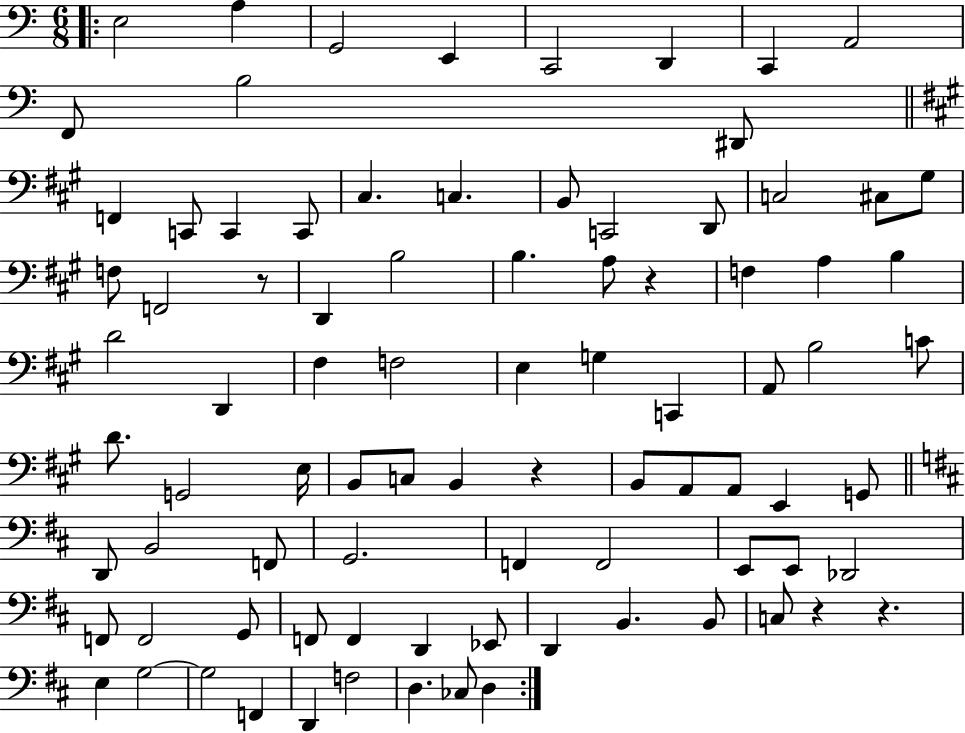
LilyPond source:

{
  \clef bass
  \numericTimeSignature
  \time 6/8
  \key c \major
  \repeat volta 2 { \bar ".|:" e2 a4 | g,2 e,4 | c,2 d,4 | c,4 a,2 | \break f,8 b2 dis,8 | \bar "||" \break \key a \major f,4 c,8 c,4 c,8 | cis4. c4. | b,8 c,2 d,8 | c2 cis8 gis8 | \break f8 f,2 r8 | d,4 b2 | b4. a8 r4 | f4 a4 b4 | \break d'2 d,4 | fis4 f2 | e4 g4 c,4 | a,8 b2 c'8 | \break d'8. g,2 e16 | b,8 c8 b,4 r4 | b,8 a,8 a,8 e,4 g,8 | \bar "||" \break \key d \major d,8 b,2 f,8 | g,2. | f,4 f,2 | e,8 e,8 des,2 | \break f,8 f,2 g,8 | f,8 f,4 d,4 ees,8 | d,4 b,4. b,8 | c8 r4 r4. | \break e4 g2~ | g2 f,4 | d,4 f2 | d4. ces8 d4 | \break }
}